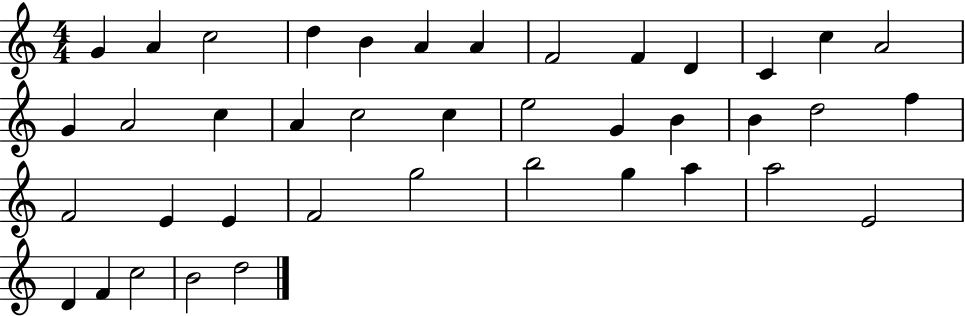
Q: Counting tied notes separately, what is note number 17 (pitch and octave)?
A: A4